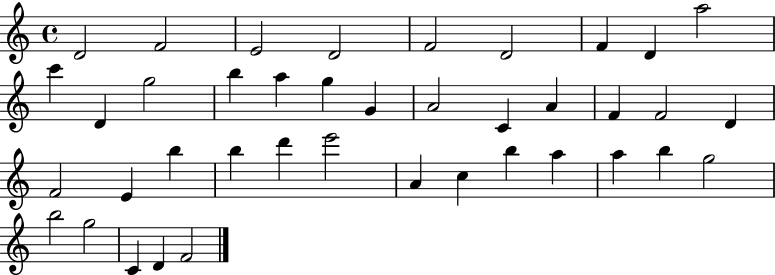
X:1
T:
M:C
L:1/8
K:C
D4 F4 | E4 D4 | F4 D4 | F2 D2 a4 |
c'2 D2 g4 | b2 a2 g2 G2 | A4 C2 A2 | F2 F4 D2 |
F4 E2 b2 | b2 d'2 e'4 | A2 c2 b2 a2 | a2 b2 g4 |
b4 g4 | C2 D2 F4 |]